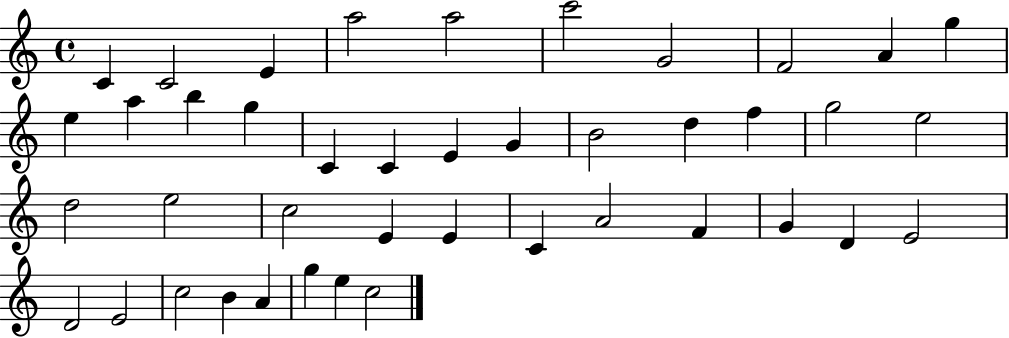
C4/q C4/h E4/q A5/h A5/h C6/h G4/h F4/h A4/q G5/q E5/q A5/q B5/q G5/q C4/q C4/q E4/q G4/q B4/h D5/q F5/q G5/h E5/h D5/h E5/h C5/h E4/q E4/q C4/q A4/h F4/q G4/q D4/q E4/h D4/h E4/h C5/h B4/q A4/q G5/q E5/q C5/h